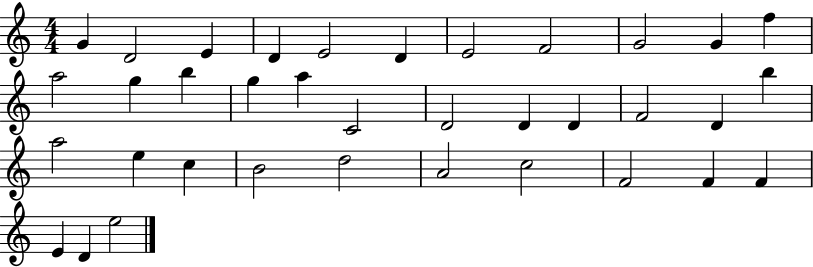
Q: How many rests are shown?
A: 0